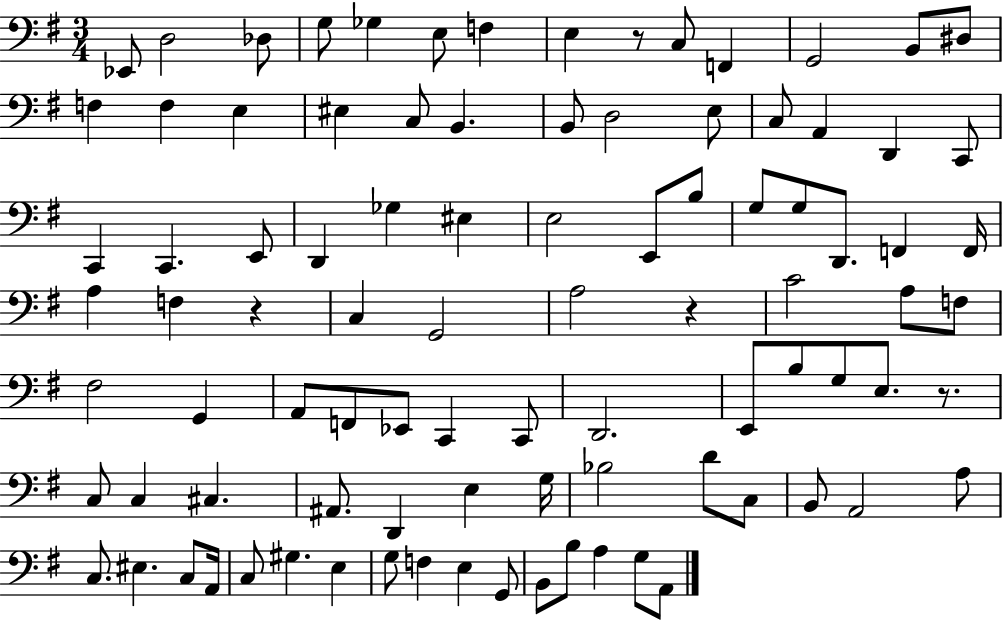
{
  \clef bass
  \numericTimeSignature
  \time 3/4
  \key g \major
  ees,8 d2 des8 | g8 ges4 e8 f4 | e4 r8 c8 f,4 | g,2 b,8 dis8 | \break f4 f4 e4 | eis4 c8 b,4. | b,8 d2 e8 | c8 a,4 d,4 c,8 | \break c,4 c,4. e,8 | d,4 ges4 eis4 | e2 e,8 b8 | g8 g8 d,8. f,4 f,16 | \break a4 f4 r4 | c4 g,2 | a2 r4 | c'2 a8 f8 | \break fis2 g,4 | a,8 f,8 ees,8 c,4 c,8 | d,2. | e,8 b8 g8 e8. r8. | \break c8 c4 cis4. | ais,8. d,4 e4 g16 | bes2 d'8 c8 | b,8 a,2 a8 | \break c8. eis4. c8 a,16 | c8 gis4. e4 | g8 f4 e4 g,8 | b,8 b8 a4 g8 a,8 | \break \bar "|."
}